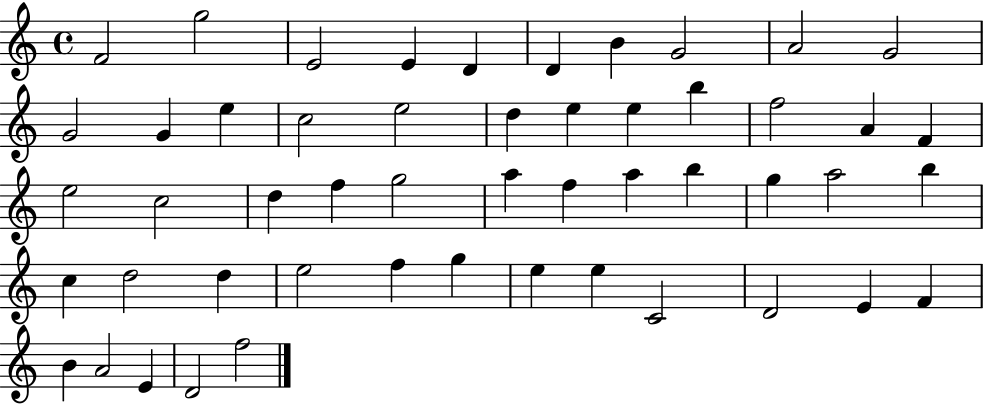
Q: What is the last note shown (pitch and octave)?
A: F5